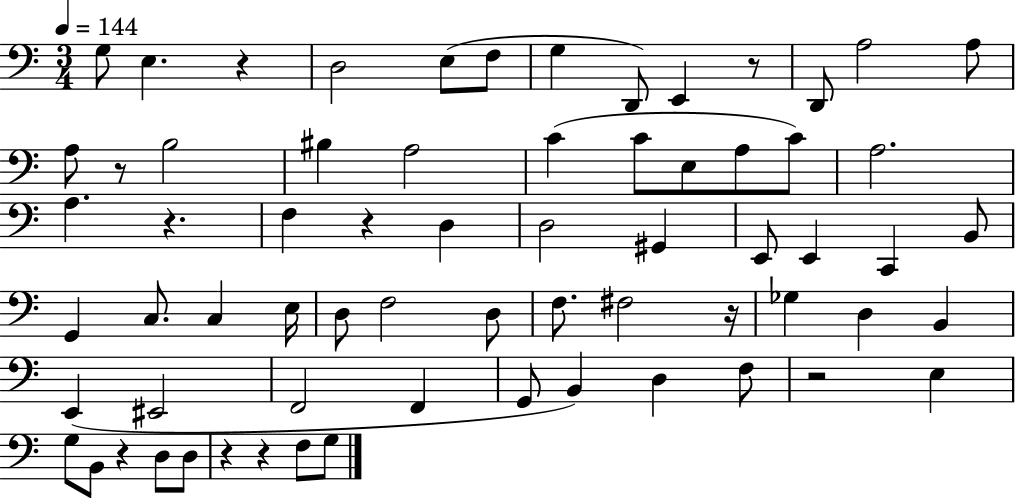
{
  \clef bass
  \numericTimeSignature
  \time 3/4
  \key c \major
  \tempo 4 = 144
  g8 e4. r4 | d2 e8( f8 | g4 d,8) e,4 r8 | d,8 a2 a8 | \break a8 r8 b2 | bis4 a2 | c'4( c'8 e8 a8 c'8) | a2. | \break a4. r4. | f4 r4 d4 | d2 gis,4 | e,8 e,4 c,4 b,8 | \break g,4 c8. c4 e16 | d8 f2 d8 | f8. fis2 r16 | ges4 d4 b,4 | \break e,4( eis,2 | f,2 f,4 | g,8 b,4) d4 f8 | r2 e4 | \break g8 b,8 r4 d8 d8 | r4 r4 f8 g8 | \bar "|."
}